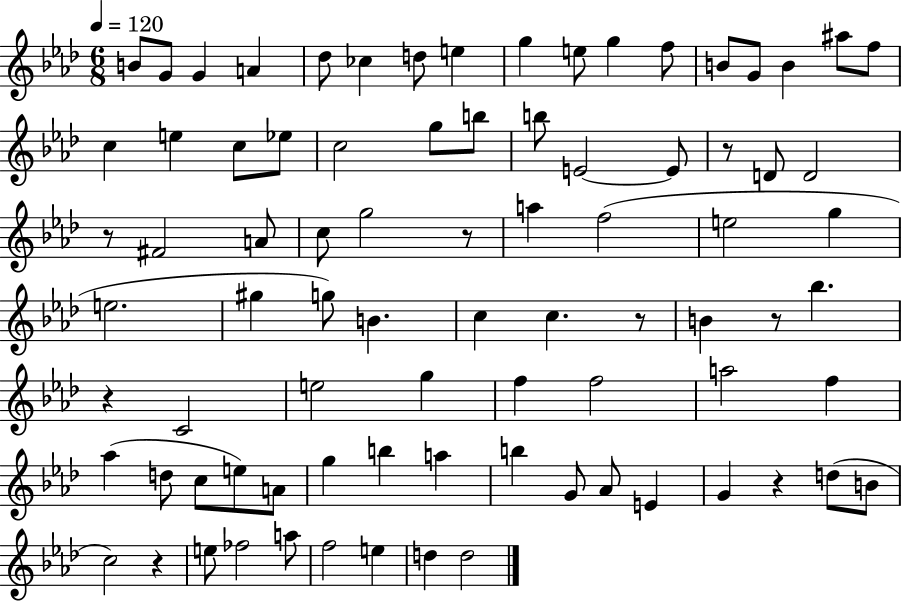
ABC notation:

X:1
T:
M:6/8
L:1/8
Q:1/4=120
K:Ab
=B G G2 =A2 | d _c2 =d =e2 | g2 =e g2 f | =B G =B2 ^a f |
c2 =e2 c _e | c4 g =b | =b =E4- =E | z =D =D4 |
z ^F4 =A | c g4 z | =a2 (f4 | =e4 g2 |
=e6 | ^g2 =g) =B3 | c2 c3 z | =B2 z _b3 |
z2 C4 | =e4 g2 | f2 f4 | =a4 f2 |
(a2 =d c =e) =A | g2 =b2 =a2 | =b2 G A =E2 | G2 z2 (=d =B |
c4) z2 | =e _f4 =a | f4 =e2 | =d2 =d4 |]